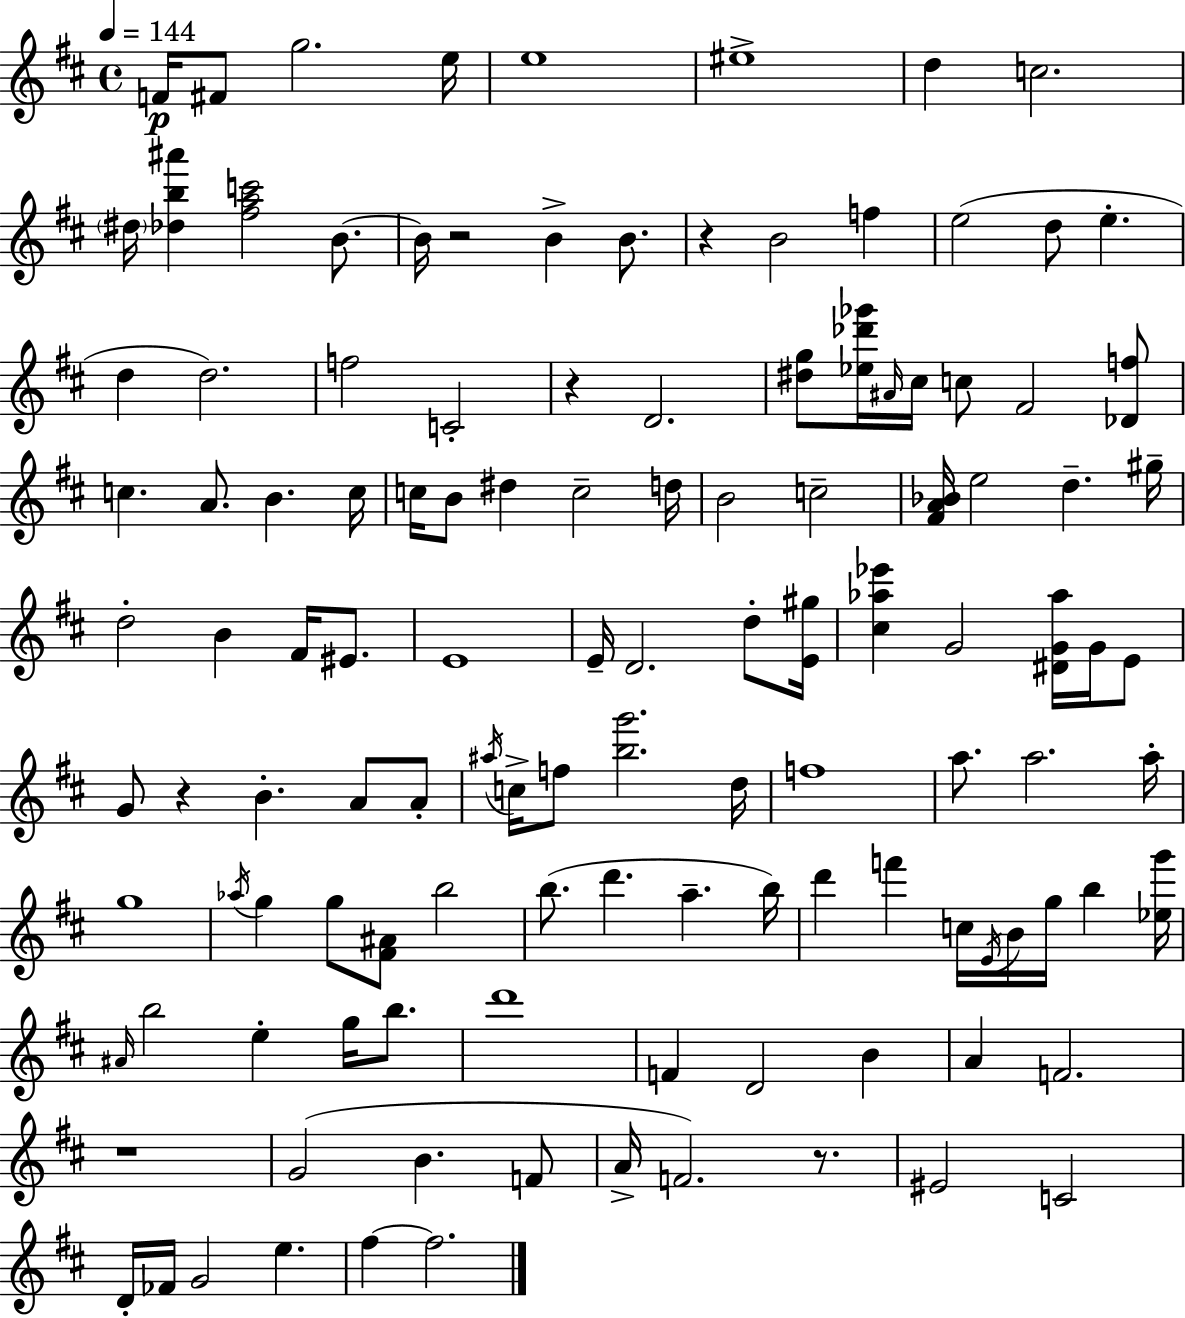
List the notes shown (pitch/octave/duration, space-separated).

F4/s F#4/e G5/h. E5/s E5/w E#5/w D5/q C5/h. D#5/s [Db5,B5,A#6]/q [F#5,A5,C6]/h B4/e. B4/s R/h B4/q B4/e. R/q B4/h F5/q E5/h D5/e E5/q. D5/q D5/h. F5/h C4/h R/q D4/h. [D#5,G5]/e [Eb5,Db6,Gb6]/s {A#4/s} C#5/s C5/e F#4/h [Db4,F5]/e C5/q. A4/e. B4/q. C5/s C5/s B4/e D#5/q C5/h D5/s B4/h C5/h [F#4,A4,Bb4]/s E5/h D5/q. G#5/s D5/h B4/q F#4/s E#4/e. E4/w E4/s D4/h. D5/e [E4,G#5]/s [C#5,Ab5,Eb6]/q G4/h [D#4,G4,Ab5]/s G4/s E4/e G4/e R/q B4/q. A4/e A4/e {A#5/s} C5/s F5/e [B5,G6]/h. D5/s F5/w A5/e. A5/h. A5/s G5/w {Ab5/s} G5/q G5/e [F#4,A#4]/e B5/h B5/e. D6/q. A5/q. B5/s D6/q F6/q C5/s {E4/s} B4/s G5/s B5/q [Eb5,G6]/s {A#4/s} B5/h E5/q G5/s B5/e. D6/w F4/q D4/h B4/q A4/q F4/h. R/w G4/h B4/q. F4/e A4/s F4/h. R/e. E#4/h C4/h D4/s Fb4/s G4/h E5/q. F#5/q F#5/h.